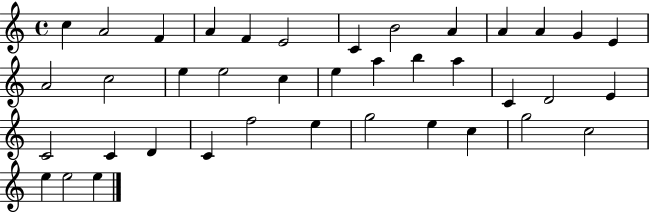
{
  \clef treble
  \time 4/4
  \defaultTimeSignature
  \key c \major
  c''4 a'2 f'4 | a'4 f'4 e'2 | c'4 b'2 a'4 | a'4 a'4 g'4 e'4 | \break a'2 c''2 | e''4 e''2 c''4 | e''4 a''4 b''4 a''4 | c'4 d'2 e'4 | \break c'2 c'4 d'4 | c'4 f''2 e''4 | g''2 e''4 c''4 | g''2 c''2 | \break e''4 e''2 e''4 | \bar "|."
}